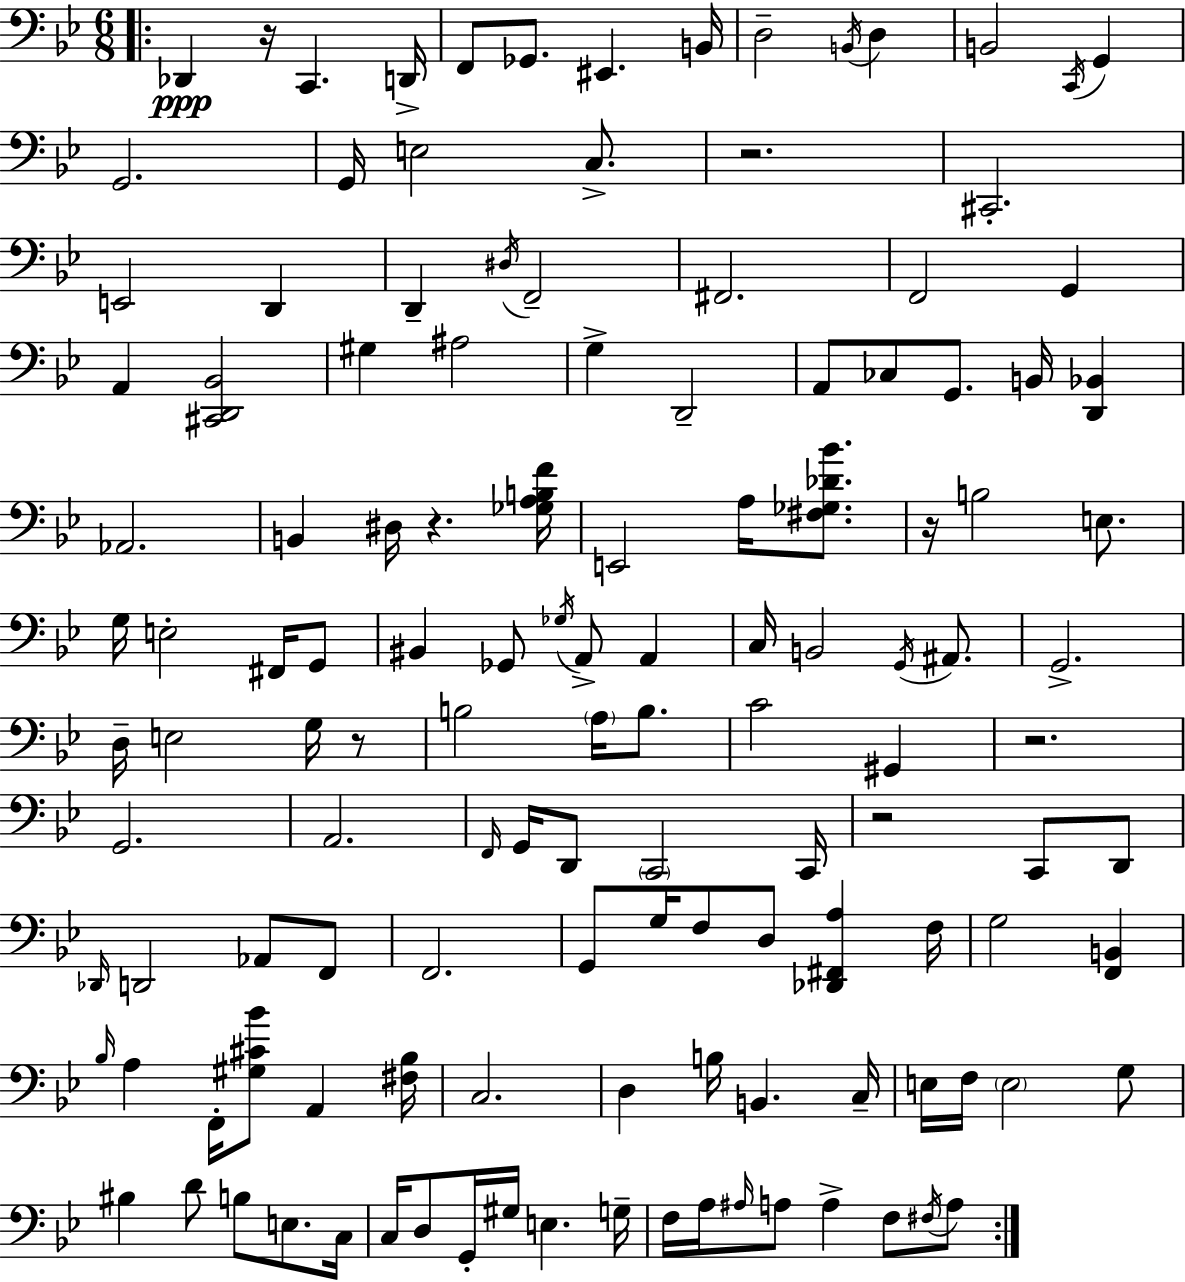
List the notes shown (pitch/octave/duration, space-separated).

Db2/q R/s C2/q. D2/s F2/e Gb2/e. E#2/q. B2/s D3/h {B2/s} D3/q B2/h {C2/s} G2/q G2/h. G2/s E3/h C3/e. R/h. C#2/h. E2/h D2/q D2/q {D#3/s} F2/h F#2/h. F2/h G2/q A2/q [C#2,D2,Bb2]/h G#3/q A#3/h G3/q D2/h A2/e Cb3/e G2/e. B2/s [D2,Bb2]/q Ab2/h. B2/q D#3/s R/q. [Gb3,A3,B3,F4]/s E2/h A3/s [F#3,Gb3,Db4,Bb4]/e. R/s B3/h E3/e. G3/s E3/h F#2/s G2/e B#2/q Gb2/e {Gb3/s} A2/e A2/q C3/s B2/h {G2/s} A#2/e. G2/h. D3/s E3/h G3/s R/e B3/h A3/s B3/e. C4/h G#2/q R/h. G2/h. A2/h. {F2/s} G2/s D2/e C2/h C2/s R/h C2/e D2/e {Db2/s} D2/h Ab2/e F2/e F2/h. G2/e G3/s F3/e D3/e [Db2,F#2,A3]/q F3/s G3/h [F2,B2]/q {Bb3/s} A3/q F2/s [G#3,C#4,Bb4]/e A2/q [F#3,Bb3]/s C3/h. D3/q B3/s B2/q. C3/s E3/s F3/s E3/h G3/e B#3/q D4/e B3/e E3/e. C3/s C3/s D3/e G2/s G#3/s E3/q. G3/s F3/s A3/s {A#3/s} A3/e A3/q F3/e {F#3/s} A3/e